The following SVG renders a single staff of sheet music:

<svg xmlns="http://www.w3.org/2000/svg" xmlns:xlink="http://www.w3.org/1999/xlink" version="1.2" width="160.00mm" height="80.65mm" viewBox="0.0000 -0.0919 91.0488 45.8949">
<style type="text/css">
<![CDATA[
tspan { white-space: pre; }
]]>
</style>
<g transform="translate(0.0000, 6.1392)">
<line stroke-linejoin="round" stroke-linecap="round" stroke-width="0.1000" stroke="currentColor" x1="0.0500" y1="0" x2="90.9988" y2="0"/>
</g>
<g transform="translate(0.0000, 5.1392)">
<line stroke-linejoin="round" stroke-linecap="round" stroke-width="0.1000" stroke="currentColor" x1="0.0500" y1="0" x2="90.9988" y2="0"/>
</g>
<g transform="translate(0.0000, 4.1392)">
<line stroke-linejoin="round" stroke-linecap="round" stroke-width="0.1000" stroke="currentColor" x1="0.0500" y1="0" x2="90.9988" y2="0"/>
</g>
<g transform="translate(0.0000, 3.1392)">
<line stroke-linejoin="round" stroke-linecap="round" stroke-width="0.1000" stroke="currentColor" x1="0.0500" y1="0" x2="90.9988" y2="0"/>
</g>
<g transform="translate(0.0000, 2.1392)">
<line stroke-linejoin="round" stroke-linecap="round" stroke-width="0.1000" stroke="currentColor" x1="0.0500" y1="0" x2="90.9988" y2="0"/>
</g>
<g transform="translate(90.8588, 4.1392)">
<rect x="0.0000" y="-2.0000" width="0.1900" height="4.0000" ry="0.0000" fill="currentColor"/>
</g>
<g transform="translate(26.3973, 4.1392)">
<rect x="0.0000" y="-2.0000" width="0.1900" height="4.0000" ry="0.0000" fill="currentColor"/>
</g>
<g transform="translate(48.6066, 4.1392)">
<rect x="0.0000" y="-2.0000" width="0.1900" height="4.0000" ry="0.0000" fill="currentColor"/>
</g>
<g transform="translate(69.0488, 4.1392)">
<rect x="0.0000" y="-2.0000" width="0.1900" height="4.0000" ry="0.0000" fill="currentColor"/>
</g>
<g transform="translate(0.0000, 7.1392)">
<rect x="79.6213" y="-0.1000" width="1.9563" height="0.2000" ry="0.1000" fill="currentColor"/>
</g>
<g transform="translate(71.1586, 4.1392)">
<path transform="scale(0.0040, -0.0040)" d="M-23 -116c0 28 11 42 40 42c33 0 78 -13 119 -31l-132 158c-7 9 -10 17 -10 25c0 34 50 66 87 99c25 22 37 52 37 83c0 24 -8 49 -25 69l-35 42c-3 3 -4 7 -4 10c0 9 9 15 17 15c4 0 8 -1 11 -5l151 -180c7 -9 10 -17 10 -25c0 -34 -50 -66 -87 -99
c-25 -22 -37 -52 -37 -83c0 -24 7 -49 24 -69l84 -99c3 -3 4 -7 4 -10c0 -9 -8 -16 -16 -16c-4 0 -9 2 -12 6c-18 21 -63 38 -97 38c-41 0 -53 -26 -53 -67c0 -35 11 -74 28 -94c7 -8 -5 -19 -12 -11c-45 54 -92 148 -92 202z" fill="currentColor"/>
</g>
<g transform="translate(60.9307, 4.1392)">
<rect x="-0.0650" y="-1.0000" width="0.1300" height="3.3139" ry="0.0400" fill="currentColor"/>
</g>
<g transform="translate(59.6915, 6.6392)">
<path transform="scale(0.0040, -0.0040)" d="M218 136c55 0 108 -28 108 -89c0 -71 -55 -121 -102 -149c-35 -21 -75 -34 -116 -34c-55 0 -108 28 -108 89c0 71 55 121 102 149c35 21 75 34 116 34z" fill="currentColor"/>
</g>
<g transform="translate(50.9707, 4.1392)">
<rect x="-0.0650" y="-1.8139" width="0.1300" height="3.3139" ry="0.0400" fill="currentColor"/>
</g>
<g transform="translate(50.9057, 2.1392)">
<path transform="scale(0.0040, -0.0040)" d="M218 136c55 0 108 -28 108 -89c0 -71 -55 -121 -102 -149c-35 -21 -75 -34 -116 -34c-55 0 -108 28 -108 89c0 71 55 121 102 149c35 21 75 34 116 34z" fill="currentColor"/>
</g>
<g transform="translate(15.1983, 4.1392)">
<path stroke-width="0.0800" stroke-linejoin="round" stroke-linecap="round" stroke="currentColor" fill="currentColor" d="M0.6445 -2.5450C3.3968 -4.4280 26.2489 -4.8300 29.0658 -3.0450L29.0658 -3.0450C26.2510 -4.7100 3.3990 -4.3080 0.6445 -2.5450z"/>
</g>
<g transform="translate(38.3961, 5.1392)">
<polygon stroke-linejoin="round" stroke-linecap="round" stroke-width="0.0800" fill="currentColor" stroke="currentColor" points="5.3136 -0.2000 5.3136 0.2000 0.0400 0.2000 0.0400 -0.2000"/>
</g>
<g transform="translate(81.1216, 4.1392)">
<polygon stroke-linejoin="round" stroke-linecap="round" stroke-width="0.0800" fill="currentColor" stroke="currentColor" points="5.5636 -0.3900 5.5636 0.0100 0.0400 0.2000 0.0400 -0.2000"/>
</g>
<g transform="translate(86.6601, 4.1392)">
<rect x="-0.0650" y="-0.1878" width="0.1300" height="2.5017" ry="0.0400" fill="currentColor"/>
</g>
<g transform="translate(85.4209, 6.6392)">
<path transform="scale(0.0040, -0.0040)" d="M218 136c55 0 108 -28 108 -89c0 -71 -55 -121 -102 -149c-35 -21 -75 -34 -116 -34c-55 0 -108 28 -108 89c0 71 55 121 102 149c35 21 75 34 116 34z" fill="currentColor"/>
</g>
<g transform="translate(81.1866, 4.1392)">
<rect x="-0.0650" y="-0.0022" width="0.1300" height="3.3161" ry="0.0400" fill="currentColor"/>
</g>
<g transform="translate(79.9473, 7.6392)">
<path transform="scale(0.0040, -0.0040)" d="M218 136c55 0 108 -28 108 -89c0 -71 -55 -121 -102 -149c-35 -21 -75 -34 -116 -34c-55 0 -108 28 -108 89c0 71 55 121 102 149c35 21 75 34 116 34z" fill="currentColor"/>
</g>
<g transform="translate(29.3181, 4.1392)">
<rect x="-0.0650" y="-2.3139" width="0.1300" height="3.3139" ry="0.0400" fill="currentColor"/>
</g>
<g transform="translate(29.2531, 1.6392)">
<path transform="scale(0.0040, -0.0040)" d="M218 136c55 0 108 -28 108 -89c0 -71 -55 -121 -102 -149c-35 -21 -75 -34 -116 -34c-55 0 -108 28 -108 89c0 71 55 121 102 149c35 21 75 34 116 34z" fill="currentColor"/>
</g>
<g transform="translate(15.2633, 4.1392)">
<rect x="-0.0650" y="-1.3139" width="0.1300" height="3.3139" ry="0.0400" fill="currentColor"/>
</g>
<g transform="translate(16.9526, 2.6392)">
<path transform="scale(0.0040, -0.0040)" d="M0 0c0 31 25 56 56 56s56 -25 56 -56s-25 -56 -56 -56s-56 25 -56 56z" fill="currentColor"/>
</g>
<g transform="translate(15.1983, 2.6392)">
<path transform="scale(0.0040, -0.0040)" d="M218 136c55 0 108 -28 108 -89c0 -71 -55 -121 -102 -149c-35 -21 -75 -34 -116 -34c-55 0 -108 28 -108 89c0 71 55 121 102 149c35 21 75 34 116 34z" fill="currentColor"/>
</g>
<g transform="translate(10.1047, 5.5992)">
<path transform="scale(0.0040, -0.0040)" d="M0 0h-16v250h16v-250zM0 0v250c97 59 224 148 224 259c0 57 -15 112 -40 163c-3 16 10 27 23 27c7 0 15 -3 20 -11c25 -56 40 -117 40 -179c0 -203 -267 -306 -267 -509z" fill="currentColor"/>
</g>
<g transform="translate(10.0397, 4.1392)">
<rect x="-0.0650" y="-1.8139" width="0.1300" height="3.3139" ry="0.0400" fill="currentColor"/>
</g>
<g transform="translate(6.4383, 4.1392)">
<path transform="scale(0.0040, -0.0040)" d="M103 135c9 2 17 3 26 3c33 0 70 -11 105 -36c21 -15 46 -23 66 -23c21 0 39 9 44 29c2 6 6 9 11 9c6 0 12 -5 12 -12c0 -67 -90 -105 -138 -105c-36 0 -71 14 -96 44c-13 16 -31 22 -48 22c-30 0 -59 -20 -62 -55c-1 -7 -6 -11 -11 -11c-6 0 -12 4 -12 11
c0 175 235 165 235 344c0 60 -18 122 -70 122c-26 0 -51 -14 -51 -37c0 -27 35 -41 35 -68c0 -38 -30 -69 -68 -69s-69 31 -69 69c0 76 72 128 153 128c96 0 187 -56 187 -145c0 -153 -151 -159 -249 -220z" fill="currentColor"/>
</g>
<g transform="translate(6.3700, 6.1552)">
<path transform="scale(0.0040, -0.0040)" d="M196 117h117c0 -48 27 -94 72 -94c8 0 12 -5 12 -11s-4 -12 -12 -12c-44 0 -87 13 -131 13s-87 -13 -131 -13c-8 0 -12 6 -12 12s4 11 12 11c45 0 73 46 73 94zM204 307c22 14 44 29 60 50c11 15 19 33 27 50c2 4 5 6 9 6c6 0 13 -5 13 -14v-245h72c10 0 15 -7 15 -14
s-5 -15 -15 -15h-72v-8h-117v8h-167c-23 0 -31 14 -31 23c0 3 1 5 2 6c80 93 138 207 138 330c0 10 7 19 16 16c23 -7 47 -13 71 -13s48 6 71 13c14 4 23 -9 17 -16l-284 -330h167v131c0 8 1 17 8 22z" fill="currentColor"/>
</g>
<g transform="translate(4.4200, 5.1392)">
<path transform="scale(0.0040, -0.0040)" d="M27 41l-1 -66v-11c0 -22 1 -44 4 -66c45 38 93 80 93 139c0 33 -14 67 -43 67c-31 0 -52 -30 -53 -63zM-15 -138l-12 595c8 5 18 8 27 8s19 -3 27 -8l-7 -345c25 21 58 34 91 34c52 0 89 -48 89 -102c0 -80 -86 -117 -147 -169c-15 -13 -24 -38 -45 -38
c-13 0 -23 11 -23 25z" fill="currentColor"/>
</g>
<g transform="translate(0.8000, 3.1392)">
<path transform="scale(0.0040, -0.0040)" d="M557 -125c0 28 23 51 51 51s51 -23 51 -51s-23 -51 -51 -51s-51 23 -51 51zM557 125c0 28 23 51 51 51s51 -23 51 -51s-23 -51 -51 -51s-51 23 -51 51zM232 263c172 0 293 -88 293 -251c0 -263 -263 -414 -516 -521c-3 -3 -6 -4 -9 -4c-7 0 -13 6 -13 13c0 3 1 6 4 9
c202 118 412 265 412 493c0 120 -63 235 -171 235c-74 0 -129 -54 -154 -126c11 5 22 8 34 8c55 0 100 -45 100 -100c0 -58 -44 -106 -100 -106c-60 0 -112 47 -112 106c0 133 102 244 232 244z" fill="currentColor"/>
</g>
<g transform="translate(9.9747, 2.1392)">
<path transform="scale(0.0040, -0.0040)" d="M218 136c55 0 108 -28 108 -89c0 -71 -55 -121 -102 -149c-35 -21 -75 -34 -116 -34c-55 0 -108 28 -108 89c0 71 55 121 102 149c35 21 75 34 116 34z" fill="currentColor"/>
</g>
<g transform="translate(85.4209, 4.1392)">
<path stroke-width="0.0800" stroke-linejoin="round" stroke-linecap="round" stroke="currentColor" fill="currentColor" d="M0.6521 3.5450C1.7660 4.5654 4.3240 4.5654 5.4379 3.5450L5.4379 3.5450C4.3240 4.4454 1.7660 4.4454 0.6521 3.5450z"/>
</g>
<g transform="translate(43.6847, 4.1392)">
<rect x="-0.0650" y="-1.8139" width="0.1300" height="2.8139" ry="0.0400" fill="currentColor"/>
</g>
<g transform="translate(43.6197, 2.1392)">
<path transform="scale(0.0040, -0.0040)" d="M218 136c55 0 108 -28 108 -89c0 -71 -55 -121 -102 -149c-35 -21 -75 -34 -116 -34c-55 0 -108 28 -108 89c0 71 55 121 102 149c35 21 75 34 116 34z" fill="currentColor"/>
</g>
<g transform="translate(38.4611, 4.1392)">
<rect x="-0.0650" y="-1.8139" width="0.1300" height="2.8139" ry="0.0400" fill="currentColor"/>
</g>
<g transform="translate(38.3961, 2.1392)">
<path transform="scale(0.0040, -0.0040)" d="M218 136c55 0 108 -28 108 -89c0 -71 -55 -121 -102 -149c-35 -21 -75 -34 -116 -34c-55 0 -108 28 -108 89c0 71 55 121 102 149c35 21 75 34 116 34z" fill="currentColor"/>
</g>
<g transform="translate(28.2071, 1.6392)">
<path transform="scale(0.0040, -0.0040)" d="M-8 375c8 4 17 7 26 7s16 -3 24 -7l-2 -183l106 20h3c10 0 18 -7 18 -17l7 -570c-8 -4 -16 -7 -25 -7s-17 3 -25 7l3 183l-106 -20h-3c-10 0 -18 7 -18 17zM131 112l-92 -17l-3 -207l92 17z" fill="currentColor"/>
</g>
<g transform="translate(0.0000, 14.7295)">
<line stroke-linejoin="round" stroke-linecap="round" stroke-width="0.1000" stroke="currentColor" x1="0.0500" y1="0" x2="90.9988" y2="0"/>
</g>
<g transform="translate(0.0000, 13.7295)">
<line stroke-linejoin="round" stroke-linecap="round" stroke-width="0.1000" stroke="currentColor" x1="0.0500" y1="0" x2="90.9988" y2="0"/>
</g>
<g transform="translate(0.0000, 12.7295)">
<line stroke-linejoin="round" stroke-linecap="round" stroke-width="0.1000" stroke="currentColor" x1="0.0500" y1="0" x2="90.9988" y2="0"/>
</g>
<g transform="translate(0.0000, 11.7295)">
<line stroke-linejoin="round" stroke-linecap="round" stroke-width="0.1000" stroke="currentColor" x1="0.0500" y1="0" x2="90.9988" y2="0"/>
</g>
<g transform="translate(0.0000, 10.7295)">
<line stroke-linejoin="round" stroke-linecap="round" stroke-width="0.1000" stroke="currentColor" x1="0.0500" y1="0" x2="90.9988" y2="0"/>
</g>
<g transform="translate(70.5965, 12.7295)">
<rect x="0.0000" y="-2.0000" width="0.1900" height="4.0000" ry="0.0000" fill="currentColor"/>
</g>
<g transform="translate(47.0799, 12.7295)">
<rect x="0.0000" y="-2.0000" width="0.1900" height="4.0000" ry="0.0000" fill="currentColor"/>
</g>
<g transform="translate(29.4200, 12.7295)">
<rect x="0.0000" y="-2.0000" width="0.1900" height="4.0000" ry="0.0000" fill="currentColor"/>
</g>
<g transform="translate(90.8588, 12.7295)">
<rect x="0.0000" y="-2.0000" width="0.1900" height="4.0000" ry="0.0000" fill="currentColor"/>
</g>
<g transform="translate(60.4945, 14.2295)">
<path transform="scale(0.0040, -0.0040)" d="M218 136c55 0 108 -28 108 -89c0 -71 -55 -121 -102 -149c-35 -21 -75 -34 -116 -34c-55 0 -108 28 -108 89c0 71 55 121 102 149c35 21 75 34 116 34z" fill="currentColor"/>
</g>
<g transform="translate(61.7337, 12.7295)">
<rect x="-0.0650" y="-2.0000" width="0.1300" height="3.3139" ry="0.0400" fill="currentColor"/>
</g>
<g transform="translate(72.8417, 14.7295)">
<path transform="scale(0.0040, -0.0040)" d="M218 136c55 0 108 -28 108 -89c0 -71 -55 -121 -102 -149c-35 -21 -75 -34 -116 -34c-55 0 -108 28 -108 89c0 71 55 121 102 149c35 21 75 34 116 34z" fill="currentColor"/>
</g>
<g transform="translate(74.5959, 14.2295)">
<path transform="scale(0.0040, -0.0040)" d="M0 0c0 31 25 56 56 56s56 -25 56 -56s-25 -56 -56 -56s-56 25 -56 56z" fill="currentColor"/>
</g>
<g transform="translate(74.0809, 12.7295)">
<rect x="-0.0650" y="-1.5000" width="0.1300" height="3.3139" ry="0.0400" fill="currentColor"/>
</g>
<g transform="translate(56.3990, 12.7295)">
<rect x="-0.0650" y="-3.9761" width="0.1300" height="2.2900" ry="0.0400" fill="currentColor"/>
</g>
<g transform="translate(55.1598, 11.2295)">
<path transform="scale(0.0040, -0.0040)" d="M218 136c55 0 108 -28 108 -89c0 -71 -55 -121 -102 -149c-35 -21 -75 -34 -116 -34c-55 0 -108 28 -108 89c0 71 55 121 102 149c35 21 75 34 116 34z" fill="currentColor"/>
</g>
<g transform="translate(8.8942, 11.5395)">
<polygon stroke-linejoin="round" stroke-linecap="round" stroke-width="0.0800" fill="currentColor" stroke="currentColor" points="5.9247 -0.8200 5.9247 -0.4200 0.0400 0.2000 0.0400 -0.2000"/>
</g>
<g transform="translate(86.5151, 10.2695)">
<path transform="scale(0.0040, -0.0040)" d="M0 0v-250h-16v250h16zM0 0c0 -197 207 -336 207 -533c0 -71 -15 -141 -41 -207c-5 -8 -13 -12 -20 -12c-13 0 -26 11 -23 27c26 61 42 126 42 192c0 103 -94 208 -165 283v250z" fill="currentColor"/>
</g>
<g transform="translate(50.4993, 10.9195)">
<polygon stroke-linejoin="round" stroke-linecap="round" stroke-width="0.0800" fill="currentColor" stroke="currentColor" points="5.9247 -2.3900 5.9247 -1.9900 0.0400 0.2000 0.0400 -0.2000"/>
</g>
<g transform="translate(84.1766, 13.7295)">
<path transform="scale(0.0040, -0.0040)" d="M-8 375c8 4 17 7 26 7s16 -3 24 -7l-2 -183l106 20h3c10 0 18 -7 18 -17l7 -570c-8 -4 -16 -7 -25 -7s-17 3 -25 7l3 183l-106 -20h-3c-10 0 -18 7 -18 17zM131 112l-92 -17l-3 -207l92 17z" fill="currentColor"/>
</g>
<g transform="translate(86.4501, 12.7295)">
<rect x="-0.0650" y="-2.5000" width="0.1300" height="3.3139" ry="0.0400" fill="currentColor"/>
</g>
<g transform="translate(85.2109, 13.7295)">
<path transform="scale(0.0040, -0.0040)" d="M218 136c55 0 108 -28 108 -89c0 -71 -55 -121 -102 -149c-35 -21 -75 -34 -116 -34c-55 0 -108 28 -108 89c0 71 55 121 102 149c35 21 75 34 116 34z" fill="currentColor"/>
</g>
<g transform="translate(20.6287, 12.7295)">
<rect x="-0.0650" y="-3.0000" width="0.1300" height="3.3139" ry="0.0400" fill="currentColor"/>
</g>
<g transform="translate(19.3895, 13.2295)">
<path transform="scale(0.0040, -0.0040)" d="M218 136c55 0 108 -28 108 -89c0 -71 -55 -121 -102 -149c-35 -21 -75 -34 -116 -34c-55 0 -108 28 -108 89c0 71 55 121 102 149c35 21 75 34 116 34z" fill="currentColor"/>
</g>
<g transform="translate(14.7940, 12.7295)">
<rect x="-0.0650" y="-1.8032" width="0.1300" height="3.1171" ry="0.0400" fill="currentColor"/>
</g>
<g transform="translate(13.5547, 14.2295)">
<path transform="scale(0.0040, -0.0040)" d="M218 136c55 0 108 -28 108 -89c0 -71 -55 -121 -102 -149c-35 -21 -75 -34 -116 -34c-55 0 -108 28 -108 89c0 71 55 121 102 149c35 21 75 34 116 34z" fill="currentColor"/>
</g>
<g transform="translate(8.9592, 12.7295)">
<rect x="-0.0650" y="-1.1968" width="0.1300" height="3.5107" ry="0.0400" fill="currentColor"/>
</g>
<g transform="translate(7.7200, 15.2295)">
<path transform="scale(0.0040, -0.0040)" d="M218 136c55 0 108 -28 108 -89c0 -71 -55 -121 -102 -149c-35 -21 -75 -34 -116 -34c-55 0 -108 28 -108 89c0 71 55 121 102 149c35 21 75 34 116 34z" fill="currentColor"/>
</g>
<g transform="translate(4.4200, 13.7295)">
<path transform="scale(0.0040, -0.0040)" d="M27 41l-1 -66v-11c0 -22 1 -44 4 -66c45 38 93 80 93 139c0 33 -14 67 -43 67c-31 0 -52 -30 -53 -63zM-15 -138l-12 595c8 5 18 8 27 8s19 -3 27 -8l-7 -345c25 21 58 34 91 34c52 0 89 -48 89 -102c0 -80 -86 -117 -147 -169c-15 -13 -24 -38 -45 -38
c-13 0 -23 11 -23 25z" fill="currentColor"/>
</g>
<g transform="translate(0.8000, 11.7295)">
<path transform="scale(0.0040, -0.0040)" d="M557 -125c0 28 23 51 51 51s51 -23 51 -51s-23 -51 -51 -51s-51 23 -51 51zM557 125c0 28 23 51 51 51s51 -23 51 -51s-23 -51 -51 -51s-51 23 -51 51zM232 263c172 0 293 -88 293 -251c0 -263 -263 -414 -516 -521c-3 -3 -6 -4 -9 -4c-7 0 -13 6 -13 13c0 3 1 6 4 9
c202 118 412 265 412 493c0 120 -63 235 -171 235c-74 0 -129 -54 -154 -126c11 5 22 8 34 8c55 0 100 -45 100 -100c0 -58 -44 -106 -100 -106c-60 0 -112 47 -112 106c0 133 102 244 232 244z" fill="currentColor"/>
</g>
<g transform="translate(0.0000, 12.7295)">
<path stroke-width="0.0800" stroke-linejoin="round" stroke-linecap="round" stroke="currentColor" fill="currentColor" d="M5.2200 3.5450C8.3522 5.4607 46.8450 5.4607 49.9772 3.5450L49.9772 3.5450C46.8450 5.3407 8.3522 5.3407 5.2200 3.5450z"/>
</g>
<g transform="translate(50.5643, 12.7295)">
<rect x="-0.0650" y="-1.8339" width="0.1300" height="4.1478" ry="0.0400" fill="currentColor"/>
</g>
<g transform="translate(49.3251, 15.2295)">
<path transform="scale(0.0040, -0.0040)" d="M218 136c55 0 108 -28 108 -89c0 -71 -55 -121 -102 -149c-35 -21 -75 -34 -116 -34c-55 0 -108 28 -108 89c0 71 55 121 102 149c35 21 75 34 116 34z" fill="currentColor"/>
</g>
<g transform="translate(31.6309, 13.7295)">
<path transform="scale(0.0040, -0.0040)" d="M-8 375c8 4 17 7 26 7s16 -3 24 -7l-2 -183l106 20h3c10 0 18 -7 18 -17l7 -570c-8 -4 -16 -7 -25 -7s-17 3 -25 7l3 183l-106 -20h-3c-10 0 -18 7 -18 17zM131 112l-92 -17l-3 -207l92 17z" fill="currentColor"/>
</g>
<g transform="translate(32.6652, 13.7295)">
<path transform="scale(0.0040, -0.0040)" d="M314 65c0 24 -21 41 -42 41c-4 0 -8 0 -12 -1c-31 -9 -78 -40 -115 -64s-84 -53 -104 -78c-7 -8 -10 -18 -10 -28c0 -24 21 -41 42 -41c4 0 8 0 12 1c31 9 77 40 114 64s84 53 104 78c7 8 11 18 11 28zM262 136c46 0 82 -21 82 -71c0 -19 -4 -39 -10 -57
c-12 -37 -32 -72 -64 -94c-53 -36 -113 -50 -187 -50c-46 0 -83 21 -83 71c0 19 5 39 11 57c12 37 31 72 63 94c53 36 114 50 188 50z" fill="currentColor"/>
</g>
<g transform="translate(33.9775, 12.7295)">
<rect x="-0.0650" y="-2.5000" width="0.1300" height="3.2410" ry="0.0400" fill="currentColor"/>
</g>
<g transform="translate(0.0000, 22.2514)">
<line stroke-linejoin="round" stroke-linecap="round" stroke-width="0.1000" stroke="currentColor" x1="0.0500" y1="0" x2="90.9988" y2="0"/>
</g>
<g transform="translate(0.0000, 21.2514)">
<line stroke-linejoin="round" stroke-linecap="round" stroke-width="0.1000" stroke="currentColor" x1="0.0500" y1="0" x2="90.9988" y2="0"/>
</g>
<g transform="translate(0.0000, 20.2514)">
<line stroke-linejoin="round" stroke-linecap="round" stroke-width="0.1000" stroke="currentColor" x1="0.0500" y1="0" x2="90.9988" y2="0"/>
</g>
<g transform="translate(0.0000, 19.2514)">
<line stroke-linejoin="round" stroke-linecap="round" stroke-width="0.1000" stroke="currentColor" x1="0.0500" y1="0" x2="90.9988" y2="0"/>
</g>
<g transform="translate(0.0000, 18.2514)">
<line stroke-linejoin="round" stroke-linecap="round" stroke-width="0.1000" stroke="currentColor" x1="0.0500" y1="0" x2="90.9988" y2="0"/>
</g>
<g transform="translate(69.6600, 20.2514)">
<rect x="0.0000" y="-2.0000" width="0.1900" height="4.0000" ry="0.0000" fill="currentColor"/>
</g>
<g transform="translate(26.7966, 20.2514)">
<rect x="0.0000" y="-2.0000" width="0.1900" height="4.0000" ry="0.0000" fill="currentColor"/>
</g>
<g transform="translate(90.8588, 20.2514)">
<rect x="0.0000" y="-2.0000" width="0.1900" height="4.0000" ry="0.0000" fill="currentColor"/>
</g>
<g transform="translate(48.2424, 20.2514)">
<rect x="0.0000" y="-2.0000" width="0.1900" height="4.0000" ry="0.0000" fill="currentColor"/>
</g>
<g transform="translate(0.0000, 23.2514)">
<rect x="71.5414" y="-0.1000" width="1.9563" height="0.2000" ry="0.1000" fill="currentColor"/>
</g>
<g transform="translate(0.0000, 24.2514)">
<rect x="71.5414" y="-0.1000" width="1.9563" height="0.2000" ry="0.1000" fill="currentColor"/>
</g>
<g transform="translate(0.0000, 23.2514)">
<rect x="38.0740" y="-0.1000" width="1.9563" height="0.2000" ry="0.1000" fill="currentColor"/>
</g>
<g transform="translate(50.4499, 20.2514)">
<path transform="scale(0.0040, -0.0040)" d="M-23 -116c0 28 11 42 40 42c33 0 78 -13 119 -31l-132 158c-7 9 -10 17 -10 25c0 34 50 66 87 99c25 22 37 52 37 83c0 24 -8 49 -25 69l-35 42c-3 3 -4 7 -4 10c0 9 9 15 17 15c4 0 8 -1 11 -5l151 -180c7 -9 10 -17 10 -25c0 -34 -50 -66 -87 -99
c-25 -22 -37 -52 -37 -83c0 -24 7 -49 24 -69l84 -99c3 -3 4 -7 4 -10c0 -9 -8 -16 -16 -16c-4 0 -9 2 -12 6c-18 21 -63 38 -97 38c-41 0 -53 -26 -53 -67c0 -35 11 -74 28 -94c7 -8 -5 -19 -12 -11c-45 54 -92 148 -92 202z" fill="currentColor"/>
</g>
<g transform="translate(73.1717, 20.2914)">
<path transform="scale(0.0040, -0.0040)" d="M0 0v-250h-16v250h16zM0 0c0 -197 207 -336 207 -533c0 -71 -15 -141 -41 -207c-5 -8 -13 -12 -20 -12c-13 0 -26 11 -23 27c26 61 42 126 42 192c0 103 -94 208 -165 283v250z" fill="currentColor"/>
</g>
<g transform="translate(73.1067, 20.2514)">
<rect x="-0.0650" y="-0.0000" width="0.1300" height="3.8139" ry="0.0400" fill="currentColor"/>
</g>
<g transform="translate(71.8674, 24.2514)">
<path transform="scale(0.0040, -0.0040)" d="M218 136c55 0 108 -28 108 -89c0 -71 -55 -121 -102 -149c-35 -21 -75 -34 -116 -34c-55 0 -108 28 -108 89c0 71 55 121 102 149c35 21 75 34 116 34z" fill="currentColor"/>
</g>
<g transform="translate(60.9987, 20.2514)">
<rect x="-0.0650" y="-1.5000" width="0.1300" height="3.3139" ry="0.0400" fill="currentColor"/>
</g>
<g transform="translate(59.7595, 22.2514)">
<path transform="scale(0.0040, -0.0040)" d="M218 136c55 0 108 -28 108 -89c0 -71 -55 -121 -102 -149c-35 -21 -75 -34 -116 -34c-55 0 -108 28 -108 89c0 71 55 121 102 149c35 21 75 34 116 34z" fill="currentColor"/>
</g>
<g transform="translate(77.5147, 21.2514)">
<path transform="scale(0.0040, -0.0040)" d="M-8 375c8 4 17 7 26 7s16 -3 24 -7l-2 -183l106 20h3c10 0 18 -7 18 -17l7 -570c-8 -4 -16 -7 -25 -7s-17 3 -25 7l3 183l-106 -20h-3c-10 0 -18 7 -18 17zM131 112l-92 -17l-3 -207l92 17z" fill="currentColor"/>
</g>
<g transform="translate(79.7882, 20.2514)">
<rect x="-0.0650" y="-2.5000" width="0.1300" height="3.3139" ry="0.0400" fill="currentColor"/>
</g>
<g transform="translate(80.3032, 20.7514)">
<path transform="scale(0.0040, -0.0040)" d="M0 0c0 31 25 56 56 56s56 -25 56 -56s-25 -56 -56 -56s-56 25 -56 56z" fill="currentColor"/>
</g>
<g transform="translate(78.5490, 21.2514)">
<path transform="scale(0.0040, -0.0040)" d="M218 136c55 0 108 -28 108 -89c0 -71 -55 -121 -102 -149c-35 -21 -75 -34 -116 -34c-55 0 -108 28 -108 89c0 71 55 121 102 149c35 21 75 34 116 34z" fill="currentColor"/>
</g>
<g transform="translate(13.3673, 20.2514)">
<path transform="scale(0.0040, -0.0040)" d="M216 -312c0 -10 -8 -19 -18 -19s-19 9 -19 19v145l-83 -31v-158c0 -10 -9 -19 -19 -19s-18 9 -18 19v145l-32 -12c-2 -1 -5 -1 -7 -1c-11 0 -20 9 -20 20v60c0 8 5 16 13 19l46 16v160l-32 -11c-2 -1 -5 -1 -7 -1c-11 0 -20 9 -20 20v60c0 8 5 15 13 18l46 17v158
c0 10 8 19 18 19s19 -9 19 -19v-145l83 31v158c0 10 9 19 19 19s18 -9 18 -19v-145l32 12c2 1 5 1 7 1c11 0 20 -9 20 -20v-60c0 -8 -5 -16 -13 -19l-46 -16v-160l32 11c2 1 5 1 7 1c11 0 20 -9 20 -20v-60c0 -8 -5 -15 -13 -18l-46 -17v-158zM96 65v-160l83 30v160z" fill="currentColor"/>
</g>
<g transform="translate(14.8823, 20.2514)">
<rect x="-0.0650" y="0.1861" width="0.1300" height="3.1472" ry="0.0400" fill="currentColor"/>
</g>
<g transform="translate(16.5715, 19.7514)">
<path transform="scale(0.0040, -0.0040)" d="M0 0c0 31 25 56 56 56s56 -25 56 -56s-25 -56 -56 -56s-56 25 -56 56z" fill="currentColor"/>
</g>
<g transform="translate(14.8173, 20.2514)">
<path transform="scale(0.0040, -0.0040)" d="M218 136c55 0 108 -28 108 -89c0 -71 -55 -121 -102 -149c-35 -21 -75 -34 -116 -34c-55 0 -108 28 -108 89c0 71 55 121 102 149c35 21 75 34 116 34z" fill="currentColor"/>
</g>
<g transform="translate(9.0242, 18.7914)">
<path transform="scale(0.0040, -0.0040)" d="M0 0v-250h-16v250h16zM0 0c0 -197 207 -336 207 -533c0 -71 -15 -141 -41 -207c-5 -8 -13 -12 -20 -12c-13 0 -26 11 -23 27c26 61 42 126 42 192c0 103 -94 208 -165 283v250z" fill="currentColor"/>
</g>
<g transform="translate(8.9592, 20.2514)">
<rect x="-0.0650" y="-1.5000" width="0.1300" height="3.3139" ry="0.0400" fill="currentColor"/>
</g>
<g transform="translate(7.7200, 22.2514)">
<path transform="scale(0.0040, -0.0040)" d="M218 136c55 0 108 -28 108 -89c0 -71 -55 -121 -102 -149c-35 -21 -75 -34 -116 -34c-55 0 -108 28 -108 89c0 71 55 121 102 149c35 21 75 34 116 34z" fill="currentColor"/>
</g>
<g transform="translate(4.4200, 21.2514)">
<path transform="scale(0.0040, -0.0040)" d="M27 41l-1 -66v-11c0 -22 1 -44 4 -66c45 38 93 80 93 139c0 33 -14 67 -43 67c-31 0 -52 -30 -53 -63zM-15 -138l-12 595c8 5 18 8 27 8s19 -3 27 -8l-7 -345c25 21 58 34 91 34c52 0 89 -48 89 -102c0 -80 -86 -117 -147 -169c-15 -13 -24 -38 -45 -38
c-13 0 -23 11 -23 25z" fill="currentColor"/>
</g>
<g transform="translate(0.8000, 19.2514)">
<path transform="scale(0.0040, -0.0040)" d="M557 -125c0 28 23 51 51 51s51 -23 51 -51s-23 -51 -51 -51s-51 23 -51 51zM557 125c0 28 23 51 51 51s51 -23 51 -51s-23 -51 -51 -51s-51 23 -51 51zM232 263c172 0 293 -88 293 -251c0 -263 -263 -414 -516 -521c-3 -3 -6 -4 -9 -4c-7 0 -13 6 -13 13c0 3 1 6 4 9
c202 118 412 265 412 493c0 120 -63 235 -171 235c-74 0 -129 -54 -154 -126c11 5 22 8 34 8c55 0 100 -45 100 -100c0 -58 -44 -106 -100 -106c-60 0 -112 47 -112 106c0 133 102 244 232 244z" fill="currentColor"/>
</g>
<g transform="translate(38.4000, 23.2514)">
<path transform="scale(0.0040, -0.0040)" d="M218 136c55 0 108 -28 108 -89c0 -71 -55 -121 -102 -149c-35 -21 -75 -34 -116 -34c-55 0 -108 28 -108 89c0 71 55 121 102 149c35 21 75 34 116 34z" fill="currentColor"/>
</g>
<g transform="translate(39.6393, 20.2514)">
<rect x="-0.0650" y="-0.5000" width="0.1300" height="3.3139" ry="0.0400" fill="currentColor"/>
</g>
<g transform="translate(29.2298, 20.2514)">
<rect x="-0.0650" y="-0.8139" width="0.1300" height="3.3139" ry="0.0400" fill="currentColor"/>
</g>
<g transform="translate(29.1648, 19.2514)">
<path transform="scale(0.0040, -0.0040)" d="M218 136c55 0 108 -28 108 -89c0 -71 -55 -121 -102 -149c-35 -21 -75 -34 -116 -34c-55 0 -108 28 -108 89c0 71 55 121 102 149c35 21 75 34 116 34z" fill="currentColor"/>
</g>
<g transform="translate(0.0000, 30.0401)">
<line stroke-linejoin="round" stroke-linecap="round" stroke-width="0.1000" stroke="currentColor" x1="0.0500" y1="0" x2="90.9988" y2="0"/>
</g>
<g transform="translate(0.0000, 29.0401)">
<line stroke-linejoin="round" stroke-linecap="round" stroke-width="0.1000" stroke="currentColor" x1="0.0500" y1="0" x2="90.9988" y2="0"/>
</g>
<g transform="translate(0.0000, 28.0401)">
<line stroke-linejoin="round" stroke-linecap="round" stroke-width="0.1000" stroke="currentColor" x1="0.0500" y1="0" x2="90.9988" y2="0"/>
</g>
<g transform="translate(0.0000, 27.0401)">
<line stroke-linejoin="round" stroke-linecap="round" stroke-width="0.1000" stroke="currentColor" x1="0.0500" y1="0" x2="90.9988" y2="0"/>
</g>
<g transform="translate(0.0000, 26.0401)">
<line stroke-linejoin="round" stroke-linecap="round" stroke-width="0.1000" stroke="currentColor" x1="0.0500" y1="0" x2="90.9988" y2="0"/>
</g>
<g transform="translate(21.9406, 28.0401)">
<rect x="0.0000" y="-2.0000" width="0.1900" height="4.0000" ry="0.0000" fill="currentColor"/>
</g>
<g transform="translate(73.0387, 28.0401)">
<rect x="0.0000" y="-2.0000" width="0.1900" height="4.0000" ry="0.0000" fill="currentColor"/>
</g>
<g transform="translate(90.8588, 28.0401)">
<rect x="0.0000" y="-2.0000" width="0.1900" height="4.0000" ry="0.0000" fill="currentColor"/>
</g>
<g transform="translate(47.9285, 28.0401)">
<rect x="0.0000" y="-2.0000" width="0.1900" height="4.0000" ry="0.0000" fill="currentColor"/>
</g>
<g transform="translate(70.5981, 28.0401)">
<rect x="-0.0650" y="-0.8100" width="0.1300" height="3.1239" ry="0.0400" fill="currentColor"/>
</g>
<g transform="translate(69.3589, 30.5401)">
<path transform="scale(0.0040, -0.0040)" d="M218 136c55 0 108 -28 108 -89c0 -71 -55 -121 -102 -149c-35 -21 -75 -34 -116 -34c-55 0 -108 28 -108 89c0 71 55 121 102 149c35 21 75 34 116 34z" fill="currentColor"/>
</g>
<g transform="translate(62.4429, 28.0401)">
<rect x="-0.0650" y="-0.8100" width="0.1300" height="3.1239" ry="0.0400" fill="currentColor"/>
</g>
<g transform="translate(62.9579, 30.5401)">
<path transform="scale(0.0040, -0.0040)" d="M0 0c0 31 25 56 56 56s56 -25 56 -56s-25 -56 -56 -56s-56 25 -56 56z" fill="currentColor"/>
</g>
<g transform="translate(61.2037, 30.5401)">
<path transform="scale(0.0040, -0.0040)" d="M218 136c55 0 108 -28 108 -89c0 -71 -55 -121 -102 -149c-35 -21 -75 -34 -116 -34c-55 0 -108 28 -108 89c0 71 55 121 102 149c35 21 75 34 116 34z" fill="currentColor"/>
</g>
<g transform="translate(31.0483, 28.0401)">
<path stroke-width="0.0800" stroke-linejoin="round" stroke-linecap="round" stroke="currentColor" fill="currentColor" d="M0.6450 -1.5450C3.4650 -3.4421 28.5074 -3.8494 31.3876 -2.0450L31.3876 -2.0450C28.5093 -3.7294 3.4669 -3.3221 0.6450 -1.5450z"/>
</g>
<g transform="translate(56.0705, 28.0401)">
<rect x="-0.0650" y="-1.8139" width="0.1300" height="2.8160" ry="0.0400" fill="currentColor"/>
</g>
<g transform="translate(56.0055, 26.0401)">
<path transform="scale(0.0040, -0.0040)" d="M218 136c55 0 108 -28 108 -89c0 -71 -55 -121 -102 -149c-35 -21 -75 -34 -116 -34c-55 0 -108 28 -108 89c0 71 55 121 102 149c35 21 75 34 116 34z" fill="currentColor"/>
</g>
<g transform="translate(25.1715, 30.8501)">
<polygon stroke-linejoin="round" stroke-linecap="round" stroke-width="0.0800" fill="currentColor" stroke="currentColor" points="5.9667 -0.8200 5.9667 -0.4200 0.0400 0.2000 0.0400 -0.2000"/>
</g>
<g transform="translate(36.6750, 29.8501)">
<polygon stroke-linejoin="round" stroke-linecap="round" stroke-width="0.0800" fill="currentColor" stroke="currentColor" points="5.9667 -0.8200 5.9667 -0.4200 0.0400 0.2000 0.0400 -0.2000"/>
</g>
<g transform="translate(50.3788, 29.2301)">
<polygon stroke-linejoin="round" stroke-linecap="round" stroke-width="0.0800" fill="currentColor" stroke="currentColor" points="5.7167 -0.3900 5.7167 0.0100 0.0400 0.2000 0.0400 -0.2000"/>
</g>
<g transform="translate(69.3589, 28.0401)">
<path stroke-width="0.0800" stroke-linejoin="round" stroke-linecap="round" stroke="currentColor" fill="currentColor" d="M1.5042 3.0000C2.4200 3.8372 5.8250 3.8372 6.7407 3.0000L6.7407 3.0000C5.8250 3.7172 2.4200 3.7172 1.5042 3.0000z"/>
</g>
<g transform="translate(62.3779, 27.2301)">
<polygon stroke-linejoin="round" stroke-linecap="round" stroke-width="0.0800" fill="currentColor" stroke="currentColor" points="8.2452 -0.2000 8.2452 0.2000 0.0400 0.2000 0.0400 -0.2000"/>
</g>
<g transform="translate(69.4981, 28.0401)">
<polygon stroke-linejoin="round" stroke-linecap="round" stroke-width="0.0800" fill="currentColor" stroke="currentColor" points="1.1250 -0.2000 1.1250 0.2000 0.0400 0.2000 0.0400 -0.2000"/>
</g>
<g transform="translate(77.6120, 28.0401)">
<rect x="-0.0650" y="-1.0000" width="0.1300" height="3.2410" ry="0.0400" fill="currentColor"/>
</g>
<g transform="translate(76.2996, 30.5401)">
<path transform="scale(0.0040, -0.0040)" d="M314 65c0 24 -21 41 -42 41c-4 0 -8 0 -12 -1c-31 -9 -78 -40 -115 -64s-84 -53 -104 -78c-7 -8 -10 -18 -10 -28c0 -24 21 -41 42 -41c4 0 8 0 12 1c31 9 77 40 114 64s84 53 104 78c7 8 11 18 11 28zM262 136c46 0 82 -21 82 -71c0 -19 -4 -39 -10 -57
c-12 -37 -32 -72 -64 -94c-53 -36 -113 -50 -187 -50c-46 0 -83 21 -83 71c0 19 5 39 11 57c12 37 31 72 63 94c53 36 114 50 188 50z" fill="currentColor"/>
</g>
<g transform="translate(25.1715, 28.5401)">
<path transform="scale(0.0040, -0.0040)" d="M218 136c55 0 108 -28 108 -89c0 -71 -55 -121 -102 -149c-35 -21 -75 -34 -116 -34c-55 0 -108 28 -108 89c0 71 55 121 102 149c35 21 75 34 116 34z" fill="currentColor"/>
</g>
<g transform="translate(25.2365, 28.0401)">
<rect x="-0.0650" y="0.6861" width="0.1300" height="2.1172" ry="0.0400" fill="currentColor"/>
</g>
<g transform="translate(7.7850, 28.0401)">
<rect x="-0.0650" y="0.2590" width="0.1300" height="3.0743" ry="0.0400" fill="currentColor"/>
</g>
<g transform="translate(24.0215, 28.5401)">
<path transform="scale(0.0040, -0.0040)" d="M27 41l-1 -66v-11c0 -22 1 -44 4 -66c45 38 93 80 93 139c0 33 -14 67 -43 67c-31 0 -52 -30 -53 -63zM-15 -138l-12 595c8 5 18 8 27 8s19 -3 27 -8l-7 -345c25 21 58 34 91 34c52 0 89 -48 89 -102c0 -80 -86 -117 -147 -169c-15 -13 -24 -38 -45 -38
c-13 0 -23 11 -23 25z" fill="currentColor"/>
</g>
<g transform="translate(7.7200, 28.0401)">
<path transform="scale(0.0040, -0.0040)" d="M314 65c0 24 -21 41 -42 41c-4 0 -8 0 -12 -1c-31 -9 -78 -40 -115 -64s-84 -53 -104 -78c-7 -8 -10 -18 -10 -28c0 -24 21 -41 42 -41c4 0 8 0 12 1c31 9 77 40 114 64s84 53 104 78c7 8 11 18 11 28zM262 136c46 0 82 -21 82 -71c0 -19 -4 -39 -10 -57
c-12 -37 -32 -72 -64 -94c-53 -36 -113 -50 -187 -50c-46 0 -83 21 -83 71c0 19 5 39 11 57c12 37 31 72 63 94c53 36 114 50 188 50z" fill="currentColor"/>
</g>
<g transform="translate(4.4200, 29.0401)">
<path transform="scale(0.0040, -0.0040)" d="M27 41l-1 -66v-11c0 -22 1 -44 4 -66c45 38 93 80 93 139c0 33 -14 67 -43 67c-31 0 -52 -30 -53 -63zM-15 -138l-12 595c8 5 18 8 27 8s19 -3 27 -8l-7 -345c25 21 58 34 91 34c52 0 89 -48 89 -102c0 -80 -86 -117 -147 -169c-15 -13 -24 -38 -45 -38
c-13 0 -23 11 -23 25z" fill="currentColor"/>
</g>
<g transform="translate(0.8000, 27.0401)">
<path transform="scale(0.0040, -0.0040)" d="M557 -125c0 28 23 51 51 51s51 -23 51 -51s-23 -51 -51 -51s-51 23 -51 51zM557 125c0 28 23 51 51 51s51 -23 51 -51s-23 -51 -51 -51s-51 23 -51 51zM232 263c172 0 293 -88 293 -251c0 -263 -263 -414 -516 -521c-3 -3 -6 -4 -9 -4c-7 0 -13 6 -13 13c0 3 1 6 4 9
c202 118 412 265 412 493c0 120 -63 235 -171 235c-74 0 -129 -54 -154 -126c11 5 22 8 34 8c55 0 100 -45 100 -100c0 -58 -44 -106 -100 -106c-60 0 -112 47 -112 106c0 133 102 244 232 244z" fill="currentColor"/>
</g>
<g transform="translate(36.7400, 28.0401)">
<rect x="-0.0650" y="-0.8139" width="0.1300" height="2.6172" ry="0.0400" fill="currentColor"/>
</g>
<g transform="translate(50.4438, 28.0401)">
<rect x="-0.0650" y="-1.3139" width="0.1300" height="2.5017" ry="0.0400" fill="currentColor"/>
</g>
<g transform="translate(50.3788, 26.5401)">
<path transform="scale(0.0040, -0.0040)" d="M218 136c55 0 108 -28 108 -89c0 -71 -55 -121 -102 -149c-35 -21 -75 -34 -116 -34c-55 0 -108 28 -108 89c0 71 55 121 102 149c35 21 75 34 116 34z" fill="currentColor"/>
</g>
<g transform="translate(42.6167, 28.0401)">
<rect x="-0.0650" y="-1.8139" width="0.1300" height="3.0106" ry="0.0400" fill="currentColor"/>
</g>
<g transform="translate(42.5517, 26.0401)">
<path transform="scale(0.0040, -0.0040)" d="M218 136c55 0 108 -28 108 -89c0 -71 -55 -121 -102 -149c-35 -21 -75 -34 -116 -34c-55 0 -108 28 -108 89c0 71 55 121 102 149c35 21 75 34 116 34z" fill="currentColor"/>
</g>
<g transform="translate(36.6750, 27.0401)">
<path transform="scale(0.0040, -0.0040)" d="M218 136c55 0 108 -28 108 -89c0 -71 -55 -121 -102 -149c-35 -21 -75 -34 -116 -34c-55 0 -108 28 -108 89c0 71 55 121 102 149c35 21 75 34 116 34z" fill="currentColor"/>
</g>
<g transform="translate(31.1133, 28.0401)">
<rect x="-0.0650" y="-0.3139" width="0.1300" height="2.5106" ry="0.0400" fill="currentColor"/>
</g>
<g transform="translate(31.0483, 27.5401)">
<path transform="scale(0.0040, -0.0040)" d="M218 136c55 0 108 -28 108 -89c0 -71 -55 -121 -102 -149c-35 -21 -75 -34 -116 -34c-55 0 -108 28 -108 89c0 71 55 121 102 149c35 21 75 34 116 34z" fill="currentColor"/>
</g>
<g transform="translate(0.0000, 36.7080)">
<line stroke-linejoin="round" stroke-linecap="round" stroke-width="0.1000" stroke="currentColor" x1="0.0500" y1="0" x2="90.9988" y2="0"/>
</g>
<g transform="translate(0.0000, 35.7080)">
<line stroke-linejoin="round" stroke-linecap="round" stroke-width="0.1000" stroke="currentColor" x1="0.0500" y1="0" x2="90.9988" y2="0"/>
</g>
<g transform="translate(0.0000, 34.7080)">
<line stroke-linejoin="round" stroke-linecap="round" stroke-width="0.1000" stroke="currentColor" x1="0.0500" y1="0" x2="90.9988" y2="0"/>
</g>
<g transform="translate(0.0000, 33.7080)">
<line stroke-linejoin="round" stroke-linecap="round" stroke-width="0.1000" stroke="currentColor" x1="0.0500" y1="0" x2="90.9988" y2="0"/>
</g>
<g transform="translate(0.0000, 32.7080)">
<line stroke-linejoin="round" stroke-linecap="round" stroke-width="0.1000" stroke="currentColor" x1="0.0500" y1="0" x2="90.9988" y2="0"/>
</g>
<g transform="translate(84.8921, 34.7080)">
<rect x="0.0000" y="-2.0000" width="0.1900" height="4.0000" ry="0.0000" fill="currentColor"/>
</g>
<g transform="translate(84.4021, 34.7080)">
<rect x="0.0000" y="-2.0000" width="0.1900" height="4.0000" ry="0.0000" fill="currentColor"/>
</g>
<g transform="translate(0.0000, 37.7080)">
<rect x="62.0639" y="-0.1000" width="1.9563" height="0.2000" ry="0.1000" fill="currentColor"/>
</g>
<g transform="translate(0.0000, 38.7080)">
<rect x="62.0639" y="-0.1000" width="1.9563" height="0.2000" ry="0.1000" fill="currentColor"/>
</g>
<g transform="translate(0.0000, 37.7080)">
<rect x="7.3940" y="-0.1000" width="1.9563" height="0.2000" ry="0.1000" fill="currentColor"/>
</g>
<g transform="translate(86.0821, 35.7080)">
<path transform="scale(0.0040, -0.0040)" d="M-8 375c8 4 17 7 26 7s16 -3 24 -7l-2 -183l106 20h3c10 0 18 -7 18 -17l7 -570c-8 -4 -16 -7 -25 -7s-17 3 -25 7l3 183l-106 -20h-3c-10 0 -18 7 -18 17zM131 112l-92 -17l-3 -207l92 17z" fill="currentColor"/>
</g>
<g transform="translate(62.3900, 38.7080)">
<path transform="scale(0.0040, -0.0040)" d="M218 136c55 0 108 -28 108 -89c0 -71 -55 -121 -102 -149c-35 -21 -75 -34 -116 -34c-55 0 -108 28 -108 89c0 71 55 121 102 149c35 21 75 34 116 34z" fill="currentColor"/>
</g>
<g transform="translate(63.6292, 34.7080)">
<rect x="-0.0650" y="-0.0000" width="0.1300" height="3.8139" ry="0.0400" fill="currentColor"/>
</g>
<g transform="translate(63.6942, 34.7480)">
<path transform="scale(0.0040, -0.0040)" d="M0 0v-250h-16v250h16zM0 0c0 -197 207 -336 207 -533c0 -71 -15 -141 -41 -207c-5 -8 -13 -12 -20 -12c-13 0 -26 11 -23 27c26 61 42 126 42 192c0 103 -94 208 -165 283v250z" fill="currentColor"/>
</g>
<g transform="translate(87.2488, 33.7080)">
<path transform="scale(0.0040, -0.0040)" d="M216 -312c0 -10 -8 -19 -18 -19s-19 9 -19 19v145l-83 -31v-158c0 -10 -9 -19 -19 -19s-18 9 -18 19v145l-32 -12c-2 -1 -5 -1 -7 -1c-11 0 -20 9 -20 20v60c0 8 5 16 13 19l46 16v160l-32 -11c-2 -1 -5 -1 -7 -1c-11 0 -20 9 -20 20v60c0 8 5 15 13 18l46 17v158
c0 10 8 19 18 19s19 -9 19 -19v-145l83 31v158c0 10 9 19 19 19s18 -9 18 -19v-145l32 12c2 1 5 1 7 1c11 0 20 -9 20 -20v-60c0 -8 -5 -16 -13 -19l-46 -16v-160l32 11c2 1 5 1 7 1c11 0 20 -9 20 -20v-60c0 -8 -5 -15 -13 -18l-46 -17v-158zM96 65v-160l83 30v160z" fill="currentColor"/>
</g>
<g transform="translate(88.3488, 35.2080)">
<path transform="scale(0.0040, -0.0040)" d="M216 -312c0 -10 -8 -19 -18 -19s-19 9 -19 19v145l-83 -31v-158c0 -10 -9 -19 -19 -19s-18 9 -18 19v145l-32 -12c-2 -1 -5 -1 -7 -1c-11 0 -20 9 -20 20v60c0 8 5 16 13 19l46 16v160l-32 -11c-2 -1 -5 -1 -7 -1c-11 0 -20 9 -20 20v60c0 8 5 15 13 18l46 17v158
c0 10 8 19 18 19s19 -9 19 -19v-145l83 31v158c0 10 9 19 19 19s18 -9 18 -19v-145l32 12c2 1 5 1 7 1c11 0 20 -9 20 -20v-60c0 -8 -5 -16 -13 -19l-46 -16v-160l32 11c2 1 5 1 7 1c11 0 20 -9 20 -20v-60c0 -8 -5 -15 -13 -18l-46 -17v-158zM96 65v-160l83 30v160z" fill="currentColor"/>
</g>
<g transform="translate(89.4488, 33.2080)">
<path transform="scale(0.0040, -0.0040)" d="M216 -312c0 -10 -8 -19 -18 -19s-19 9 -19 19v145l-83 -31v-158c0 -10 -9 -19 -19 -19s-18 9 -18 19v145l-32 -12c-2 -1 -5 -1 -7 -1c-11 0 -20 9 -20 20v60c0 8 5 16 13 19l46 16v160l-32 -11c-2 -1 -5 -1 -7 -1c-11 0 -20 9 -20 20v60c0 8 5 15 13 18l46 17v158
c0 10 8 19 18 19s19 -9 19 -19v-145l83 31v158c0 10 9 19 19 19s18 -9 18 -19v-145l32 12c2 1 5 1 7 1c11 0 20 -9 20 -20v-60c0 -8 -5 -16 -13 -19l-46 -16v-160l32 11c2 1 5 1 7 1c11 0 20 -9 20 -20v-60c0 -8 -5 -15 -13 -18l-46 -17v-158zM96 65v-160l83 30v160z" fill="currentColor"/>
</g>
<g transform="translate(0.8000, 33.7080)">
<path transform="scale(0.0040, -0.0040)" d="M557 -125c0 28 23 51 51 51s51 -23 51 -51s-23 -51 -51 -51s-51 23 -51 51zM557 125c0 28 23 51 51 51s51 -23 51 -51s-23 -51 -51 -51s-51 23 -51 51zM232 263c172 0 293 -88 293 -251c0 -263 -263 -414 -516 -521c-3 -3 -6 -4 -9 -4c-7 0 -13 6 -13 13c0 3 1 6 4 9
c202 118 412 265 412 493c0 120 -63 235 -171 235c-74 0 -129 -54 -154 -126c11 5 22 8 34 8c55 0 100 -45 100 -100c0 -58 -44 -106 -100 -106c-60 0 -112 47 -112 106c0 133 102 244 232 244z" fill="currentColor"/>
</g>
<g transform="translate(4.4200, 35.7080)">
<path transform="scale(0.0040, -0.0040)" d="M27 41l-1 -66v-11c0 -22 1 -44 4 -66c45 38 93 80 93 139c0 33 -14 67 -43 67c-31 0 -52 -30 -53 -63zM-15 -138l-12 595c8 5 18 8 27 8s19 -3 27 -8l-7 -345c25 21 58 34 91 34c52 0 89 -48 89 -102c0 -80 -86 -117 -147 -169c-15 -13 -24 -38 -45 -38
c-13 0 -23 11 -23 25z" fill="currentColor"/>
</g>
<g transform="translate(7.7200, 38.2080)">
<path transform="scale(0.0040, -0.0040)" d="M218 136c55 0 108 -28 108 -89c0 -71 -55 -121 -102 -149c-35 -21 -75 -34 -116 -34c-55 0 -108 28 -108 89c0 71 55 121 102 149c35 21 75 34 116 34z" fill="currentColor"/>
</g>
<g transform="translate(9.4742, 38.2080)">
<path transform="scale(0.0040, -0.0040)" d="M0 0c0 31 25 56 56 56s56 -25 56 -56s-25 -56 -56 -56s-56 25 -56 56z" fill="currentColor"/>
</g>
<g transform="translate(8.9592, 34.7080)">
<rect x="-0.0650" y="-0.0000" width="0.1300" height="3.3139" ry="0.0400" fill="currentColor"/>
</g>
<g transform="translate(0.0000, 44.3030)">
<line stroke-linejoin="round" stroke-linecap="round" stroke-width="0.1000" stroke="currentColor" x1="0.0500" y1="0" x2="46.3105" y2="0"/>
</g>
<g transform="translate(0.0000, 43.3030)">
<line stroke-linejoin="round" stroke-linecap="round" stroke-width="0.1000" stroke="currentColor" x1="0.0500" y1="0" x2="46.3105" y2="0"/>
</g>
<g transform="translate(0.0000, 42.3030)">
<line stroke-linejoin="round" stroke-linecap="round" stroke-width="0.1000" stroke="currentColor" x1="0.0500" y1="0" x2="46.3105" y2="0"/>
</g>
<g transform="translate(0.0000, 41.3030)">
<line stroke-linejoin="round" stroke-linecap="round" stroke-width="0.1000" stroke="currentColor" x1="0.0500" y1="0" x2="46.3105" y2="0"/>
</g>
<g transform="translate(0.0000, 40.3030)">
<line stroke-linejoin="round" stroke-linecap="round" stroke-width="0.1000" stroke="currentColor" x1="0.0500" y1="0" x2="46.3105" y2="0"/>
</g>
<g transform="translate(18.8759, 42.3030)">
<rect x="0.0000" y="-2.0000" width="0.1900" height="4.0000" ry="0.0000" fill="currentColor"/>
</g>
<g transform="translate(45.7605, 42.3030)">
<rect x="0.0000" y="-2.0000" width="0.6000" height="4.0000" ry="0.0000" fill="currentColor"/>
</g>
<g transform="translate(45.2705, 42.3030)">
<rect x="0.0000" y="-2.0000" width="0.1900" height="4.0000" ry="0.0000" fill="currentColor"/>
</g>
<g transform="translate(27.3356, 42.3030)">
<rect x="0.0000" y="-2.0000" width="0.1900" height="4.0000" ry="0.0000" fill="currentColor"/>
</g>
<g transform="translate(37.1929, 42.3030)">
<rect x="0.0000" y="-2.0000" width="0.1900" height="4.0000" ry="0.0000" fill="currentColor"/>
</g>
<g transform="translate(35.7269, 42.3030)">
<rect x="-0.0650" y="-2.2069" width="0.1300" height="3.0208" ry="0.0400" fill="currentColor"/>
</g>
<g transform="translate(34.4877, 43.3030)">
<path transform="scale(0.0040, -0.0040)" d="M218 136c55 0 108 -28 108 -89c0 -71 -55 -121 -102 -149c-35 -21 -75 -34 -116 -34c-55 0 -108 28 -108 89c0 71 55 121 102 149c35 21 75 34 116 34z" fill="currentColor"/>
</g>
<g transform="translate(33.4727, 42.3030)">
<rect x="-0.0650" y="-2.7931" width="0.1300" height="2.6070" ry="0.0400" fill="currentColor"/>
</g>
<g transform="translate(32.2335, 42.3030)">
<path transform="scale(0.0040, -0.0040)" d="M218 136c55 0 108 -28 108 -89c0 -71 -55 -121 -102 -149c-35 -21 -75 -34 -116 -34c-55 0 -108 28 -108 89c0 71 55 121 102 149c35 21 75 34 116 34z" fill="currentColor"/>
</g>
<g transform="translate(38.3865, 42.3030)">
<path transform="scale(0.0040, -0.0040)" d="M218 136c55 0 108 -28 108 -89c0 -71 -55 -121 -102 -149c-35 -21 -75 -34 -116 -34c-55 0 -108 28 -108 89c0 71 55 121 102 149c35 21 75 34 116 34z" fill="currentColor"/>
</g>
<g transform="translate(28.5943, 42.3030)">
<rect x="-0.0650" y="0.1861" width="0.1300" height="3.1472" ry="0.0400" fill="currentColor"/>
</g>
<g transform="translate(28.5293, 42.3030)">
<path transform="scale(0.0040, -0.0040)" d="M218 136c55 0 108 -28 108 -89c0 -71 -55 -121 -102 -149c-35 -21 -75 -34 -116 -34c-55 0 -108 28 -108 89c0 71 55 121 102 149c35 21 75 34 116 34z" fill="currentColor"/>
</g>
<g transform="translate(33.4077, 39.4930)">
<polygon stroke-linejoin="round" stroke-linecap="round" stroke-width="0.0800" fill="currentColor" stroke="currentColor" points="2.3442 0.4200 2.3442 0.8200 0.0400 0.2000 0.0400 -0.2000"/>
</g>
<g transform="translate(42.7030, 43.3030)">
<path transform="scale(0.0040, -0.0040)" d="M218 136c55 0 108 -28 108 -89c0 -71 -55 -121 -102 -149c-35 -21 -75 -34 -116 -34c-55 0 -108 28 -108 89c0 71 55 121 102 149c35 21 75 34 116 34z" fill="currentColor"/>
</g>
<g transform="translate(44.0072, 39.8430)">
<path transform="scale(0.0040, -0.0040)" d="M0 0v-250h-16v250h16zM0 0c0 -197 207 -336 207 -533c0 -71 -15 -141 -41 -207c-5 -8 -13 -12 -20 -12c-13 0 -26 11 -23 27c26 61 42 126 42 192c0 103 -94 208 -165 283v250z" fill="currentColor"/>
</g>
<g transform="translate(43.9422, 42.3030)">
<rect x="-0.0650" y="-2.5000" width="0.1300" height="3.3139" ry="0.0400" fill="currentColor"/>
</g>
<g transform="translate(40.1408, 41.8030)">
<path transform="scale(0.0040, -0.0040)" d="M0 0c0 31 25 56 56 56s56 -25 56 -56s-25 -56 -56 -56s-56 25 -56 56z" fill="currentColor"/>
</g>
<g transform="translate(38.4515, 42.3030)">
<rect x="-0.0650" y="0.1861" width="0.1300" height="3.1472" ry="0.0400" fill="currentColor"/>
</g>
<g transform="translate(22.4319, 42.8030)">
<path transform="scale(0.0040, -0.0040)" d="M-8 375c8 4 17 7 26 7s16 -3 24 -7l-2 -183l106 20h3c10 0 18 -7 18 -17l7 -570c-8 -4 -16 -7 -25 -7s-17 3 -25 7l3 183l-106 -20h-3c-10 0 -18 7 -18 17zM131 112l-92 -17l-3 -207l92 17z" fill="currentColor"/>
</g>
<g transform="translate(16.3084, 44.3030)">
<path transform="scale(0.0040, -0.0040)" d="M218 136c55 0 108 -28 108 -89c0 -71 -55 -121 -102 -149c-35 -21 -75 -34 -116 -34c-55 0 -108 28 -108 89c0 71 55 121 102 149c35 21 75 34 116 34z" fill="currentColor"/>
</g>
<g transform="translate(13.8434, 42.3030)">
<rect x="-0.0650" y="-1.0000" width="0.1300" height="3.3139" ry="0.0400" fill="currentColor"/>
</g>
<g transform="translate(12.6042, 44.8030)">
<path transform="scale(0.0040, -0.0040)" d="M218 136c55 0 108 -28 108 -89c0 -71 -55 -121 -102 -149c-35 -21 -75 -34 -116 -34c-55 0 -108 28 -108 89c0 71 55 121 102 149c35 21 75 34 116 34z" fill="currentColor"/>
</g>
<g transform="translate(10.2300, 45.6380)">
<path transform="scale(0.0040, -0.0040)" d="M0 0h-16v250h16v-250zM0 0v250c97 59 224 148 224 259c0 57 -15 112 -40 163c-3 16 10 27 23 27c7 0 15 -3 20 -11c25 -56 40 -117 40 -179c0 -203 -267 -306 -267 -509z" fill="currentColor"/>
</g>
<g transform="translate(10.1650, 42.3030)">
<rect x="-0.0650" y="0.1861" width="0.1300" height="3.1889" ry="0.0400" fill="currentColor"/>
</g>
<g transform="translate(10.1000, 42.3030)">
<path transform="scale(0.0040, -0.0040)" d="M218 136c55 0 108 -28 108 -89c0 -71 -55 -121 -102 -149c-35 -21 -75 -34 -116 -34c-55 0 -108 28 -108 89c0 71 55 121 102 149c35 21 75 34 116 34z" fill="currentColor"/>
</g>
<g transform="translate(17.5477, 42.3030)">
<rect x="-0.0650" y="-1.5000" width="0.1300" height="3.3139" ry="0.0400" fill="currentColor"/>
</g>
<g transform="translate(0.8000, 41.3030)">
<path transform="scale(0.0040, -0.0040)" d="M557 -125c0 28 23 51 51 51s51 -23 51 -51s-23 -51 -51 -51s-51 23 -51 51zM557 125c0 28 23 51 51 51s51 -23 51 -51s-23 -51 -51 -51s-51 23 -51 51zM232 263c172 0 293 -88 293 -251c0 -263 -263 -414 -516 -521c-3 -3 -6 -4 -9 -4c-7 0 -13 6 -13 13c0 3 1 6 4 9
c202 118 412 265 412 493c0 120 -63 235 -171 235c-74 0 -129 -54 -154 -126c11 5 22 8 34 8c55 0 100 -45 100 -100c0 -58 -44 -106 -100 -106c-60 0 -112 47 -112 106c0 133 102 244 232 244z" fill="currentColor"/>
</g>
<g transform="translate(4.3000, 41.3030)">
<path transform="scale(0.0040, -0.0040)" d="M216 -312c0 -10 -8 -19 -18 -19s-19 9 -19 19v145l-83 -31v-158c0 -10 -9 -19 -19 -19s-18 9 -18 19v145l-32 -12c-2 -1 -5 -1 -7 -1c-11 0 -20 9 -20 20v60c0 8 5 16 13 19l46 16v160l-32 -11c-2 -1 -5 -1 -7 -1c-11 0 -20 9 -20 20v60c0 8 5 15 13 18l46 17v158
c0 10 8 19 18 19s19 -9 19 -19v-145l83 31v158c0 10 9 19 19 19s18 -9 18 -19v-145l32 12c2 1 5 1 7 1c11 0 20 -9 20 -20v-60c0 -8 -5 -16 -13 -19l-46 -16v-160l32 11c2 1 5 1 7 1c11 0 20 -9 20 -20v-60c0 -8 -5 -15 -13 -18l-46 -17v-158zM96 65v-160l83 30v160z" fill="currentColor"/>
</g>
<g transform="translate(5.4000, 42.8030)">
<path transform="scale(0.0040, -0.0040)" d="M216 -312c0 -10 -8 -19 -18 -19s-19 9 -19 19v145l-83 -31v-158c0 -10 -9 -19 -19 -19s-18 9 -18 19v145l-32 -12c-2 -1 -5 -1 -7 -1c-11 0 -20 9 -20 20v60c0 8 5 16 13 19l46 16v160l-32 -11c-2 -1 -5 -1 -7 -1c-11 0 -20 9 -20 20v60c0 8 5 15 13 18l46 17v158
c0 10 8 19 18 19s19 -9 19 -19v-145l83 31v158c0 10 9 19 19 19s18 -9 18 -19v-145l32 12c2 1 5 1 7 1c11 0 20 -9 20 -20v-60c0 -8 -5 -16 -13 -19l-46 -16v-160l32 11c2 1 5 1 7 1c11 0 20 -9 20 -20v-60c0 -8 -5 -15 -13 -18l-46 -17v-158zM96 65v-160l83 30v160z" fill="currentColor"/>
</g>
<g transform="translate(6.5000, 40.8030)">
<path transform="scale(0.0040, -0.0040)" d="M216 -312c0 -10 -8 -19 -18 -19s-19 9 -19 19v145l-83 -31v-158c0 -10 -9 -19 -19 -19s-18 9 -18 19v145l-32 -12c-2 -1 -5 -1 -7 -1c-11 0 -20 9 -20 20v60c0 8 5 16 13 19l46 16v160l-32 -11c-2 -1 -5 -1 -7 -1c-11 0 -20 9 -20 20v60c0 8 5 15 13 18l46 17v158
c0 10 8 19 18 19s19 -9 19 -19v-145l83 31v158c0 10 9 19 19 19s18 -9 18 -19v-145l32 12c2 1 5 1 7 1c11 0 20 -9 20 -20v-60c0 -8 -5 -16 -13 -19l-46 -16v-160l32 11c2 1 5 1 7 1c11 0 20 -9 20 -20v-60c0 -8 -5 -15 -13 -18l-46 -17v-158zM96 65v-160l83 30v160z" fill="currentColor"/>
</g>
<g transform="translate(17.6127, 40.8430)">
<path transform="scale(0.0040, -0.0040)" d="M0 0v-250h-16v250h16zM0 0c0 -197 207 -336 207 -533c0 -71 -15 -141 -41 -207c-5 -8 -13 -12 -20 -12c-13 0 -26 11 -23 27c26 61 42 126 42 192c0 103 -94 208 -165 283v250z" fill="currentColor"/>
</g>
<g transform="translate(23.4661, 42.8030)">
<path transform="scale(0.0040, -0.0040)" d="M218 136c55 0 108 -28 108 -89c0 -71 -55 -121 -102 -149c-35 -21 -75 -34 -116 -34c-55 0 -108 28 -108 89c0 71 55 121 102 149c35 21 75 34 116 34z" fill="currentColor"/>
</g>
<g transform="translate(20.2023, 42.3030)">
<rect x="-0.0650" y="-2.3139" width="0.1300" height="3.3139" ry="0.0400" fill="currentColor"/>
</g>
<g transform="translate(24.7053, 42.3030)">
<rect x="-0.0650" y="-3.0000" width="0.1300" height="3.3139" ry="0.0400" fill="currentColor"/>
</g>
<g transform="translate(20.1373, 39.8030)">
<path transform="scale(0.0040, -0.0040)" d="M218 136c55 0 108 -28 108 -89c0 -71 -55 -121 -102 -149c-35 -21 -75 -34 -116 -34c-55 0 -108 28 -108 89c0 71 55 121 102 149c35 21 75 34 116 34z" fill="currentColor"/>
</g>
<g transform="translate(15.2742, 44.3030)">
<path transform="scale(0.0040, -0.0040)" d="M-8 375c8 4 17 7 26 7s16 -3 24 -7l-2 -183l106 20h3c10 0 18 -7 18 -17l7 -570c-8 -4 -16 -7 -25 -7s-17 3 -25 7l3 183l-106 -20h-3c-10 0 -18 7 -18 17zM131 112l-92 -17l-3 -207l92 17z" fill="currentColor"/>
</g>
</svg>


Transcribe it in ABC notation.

X:1
T:
M:2/4
L:1/8
K:F clef=bass
A, (G,3 | =B,2 A, A,) | A,2 F,,2 | z2 D,, (F,, |
F,, A,, C,2 | =B,,4 | F,,) G, A,,2 | G,,3 =B,, |
G,, ^D,3 | F,2 E,,2 | z2 G,,2 | C,, =B,,3 |
D,4 | _C, (E, F, A, | G, A, F,,3/2) F,,/2- | F,,4 |
D,,3 C,, ||
K:A clef=bass
D, F,,2 =G,, | B,2 =C,2 | D,2 D, B,, | D,3 B,, |]